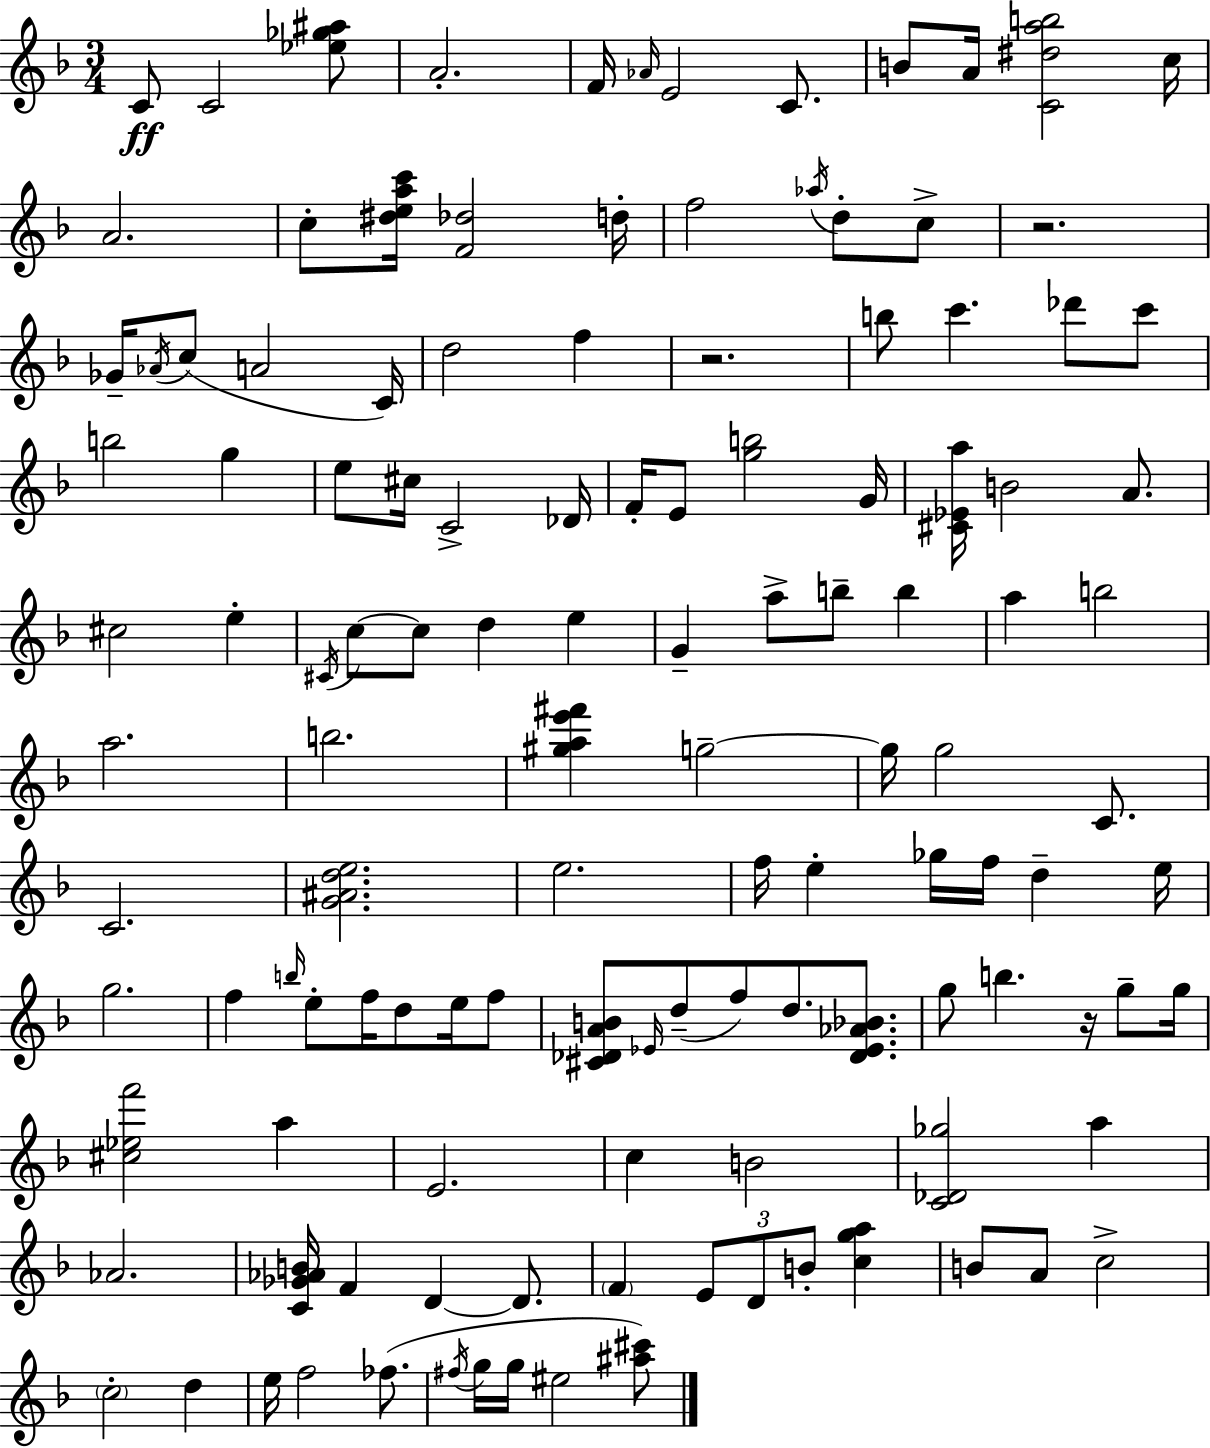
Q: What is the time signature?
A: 3/4